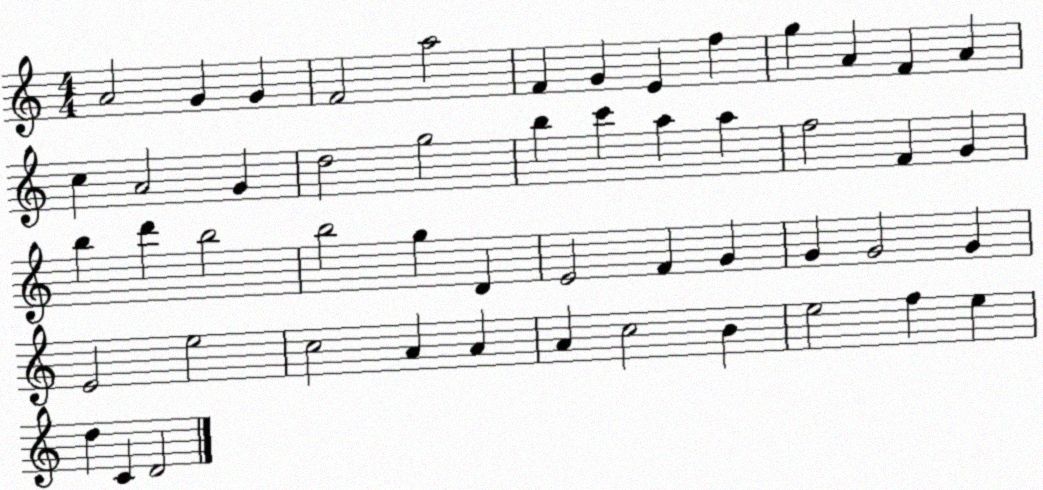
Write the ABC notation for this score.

X:1
T:
M:4/4
L:1/8
K:C
A4 G2 G2 | F4 a4 | F2 G2 E2 f2 | g2 A2 F2 A2 |
c2 A4 G2 | d4 g4 | b2 c'2 a2 a2 | f4 F2 G2 |
b2 d'2 b4 | b4 g2 D2 | E4 F2 G2 | G2 G4 G2 |
E4 e4 | c4 A2 A2 | A2 c4 B2 | e4 f2 e2 |
d2 C2 D4 |]